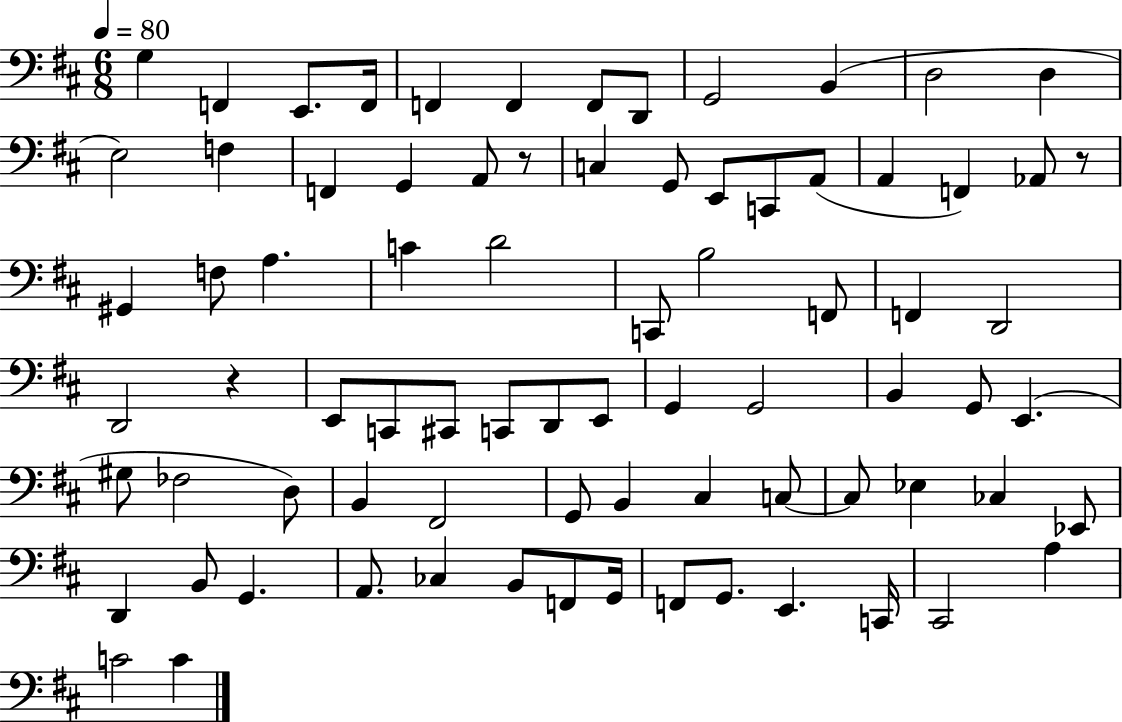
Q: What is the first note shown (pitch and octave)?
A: G3